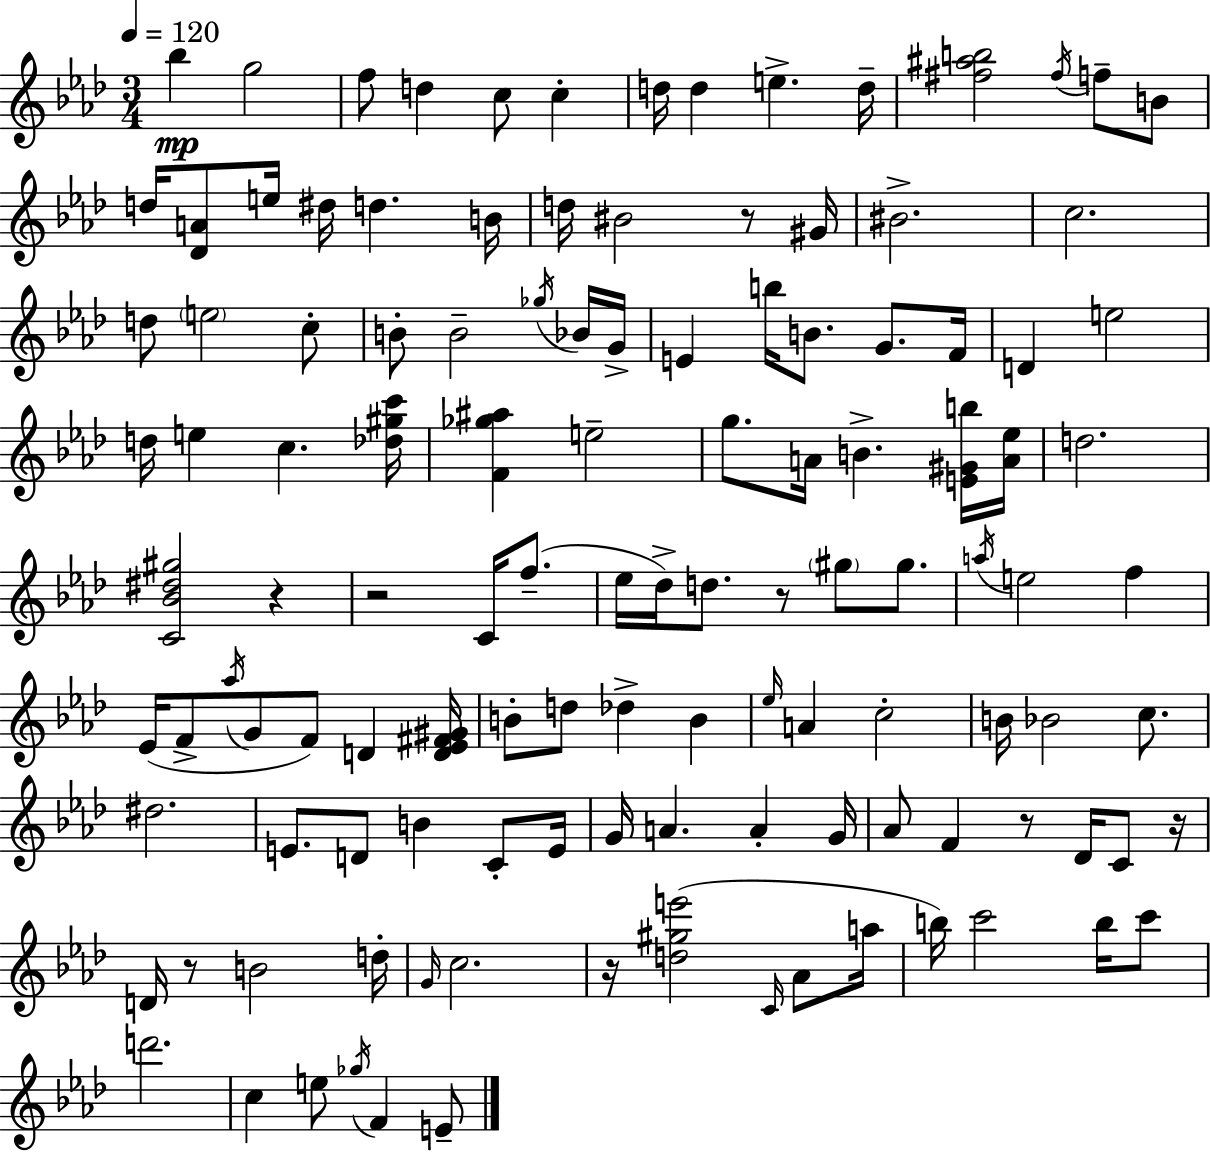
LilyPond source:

{
  \clef treble
  \numericTimeSignature
  \time 3/4
  \key f \minor
  \tempo 4 = 120
  bes''4\mp g''2 | f''8 d''4 c''8 c''4-. | d''16 d''4 e''4.-> d''16-- | <fis'' ais'' b''>2 \acciaccatura { fis''16 } f''8-- b'8 | \break d''16 <des' a'>8 e''16 dis''16 d''4. b'16 | d''16 bis'2 r8 gis'16 | bis'2.-> | c''2. | \break d''8 \parenthesize e''2 c''8-. | b'8-. b'2-- \acciaccatura { ges''16 } bes'16 g'16-> | e'4 b''16 b'8. g'8. f'16 | d'4 e''2 | \break d''16 e''4 c''4. <des'' gis'' c'''>16 | <f' ges'' ais''>4 e''2-- | g''8. a'16 b'4.-> <e' gis' b''>16 <a' ees''>16 | d''2. | \break <c' bes' dis'' gis''>2 r4 | r2 c'16 f''8.--( | ees''16 des''16->) d''8. r8 \parenthesize gis''8 gis''8. | \acciaccatura { a''16 } e''2 f''4 | \break ees'16( f'8-> \acciaccatura { aes''16 } g'8 f'8) d'4 <d' ees' fis' gis'>16 | b'8-. d''8 des''4-> b'4 | \grace { ees''16 } a'4 c''2-. | b'16 bes'2 c''8. | \break dis''2. | e'8. d'8 b'4 c'8-. e'16 | g'16 a'4. a'4-. g'16 | aes'8 f'4 r8 des'16 c'8 r16 | \break d'16 r8 b'2 d''16-. | \grace { g'16 } c''2. | r16 <d'' gis'' e'''>2( \grace { c'16 } aes'8 a''16 | b''16) c'''2 b''16 c'''8 | \break d'''2. | c''4 e''8 \acciaccatura { ges''16 } f'4 e'8-- | \bar "|."
}